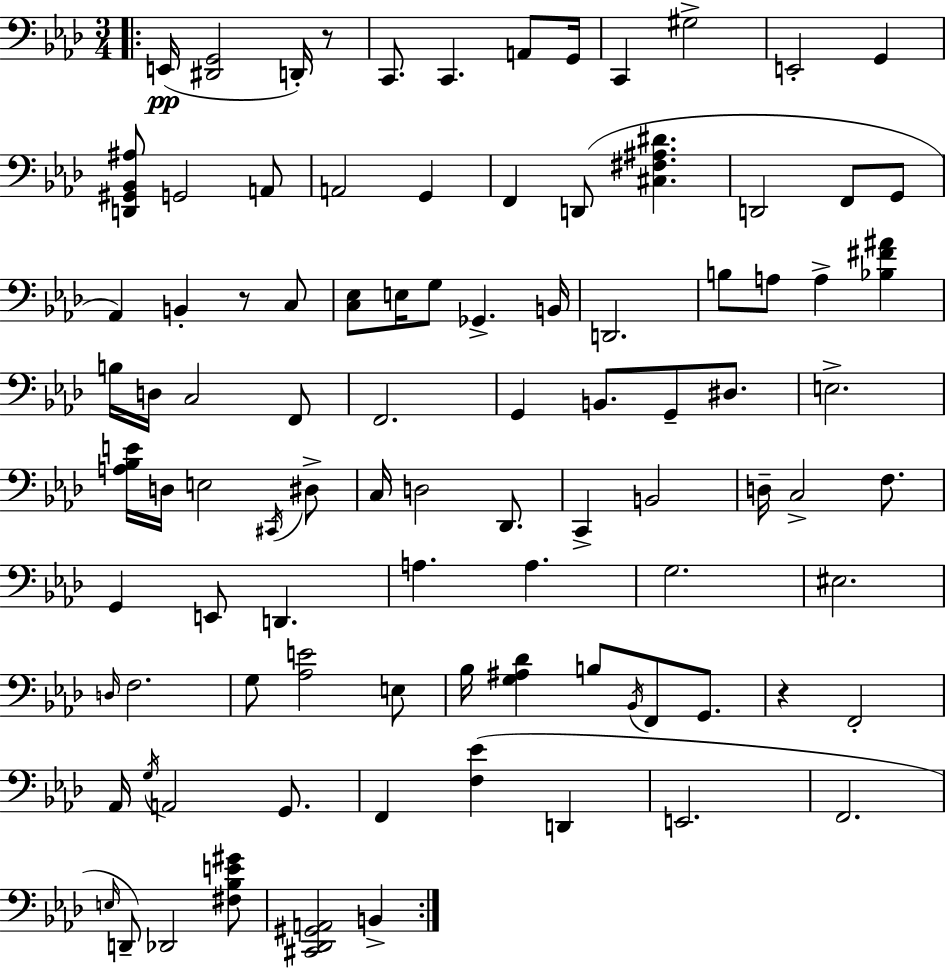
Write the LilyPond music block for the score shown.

{
  \clef bass
  \numericTimeSignature
  \time 3/4
  \key aes \major
  \repeat volta 2 { \bar ".|:" e,16(\pp <dis, g,>2 d,16-.) r8 | c,8. c,4. a,8 g,16 | c,4 gis2-> | e,2-. g,4 | \break <d, gis, bes, ais>8 g,2 a,8 | a,2 g,4 | f,4 d,8( <cis fis ais dis'>4. | d,2 f,8 g,8 | \break aes,4) b,4-. r8 c8 | <c ees>8 e16 g8 ges,4.-> b,16 | d,2. | b8 a8 a4-> <bes fis' ais'>4 | \break b16 d16 c2 f,8 | f,2. | g,4 b,8. g,8-- dis8. | e2.-> | \break <a bes e'>16 d16 e2 \acciaccatura { cis,16 } dis8-> | c16 d2 des,8. | c,4-> b,2 | d16-- c2-> f8. | \break g,4 e,8 d,4. | a4. a4. | g2. | eis2. | \break \grace { d16 } f2. | g8 <aes e'>2 e8 | bes16 <g ais des'>4 b8 \acciaccatura { bes,16 } f,8 g,8. | r4 f,2-. | \break aes,16 \acciaccatura { g16 } a,2 g,8. | f,4 <f ees'>4( d,4 | e,2. | f,2. | \break \grace { e16 } d,8--) des,2 <fis bes e' gis'>8 | <cis, des, gis, a,>2 b,4-> | }
}